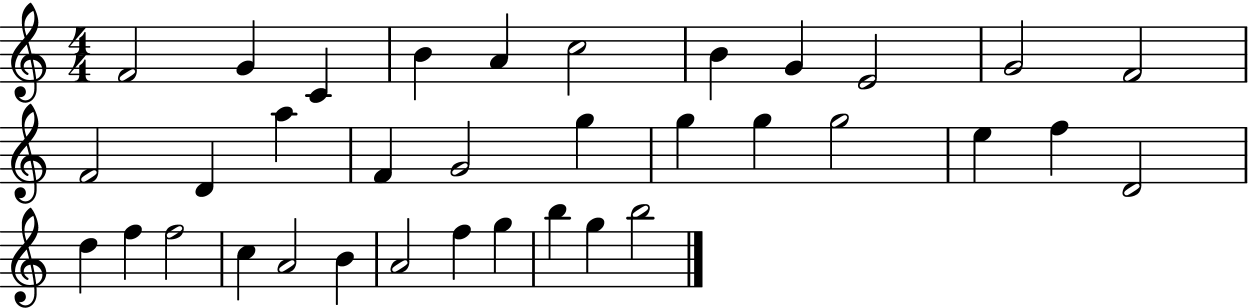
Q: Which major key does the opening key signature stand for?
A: C major